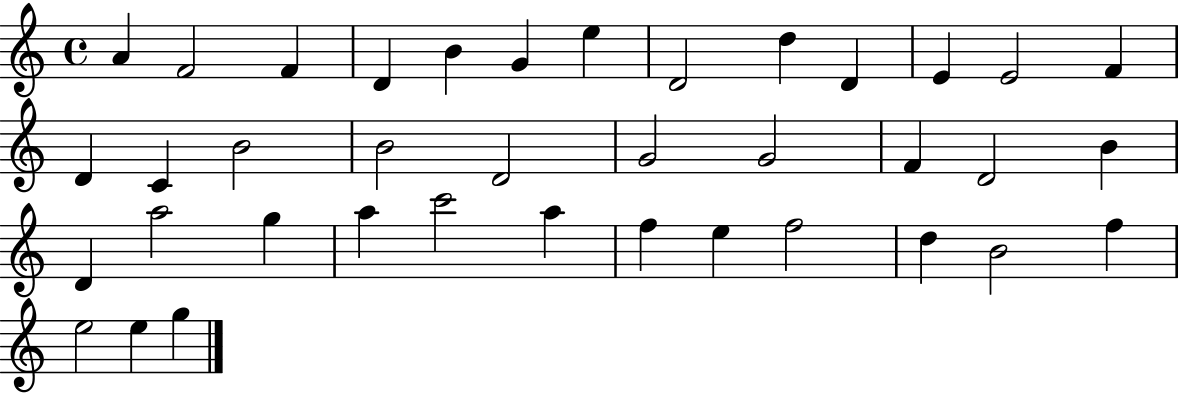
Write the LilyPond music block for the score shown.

{
  \clef treble
  \time 4/4
  \defaultTimeSignature
  \key c \major
  a'4 f'2 f'4 | d'4 b'4 g'4 e''4 | d'2 d''4 d'4 | e'4 e'2 f'4 | \break d'4 c'4 b'2 | b'2 d'2 | g'2 g'2 | f'4 d'2 b'4 | \break d'4 a''2 g''4 | a''4 c'''2 a''4 | f''4 e''4 f''2 | d''4 b'2 f''4 | \break e''2 e''4 g''4 | \bar "|."
}